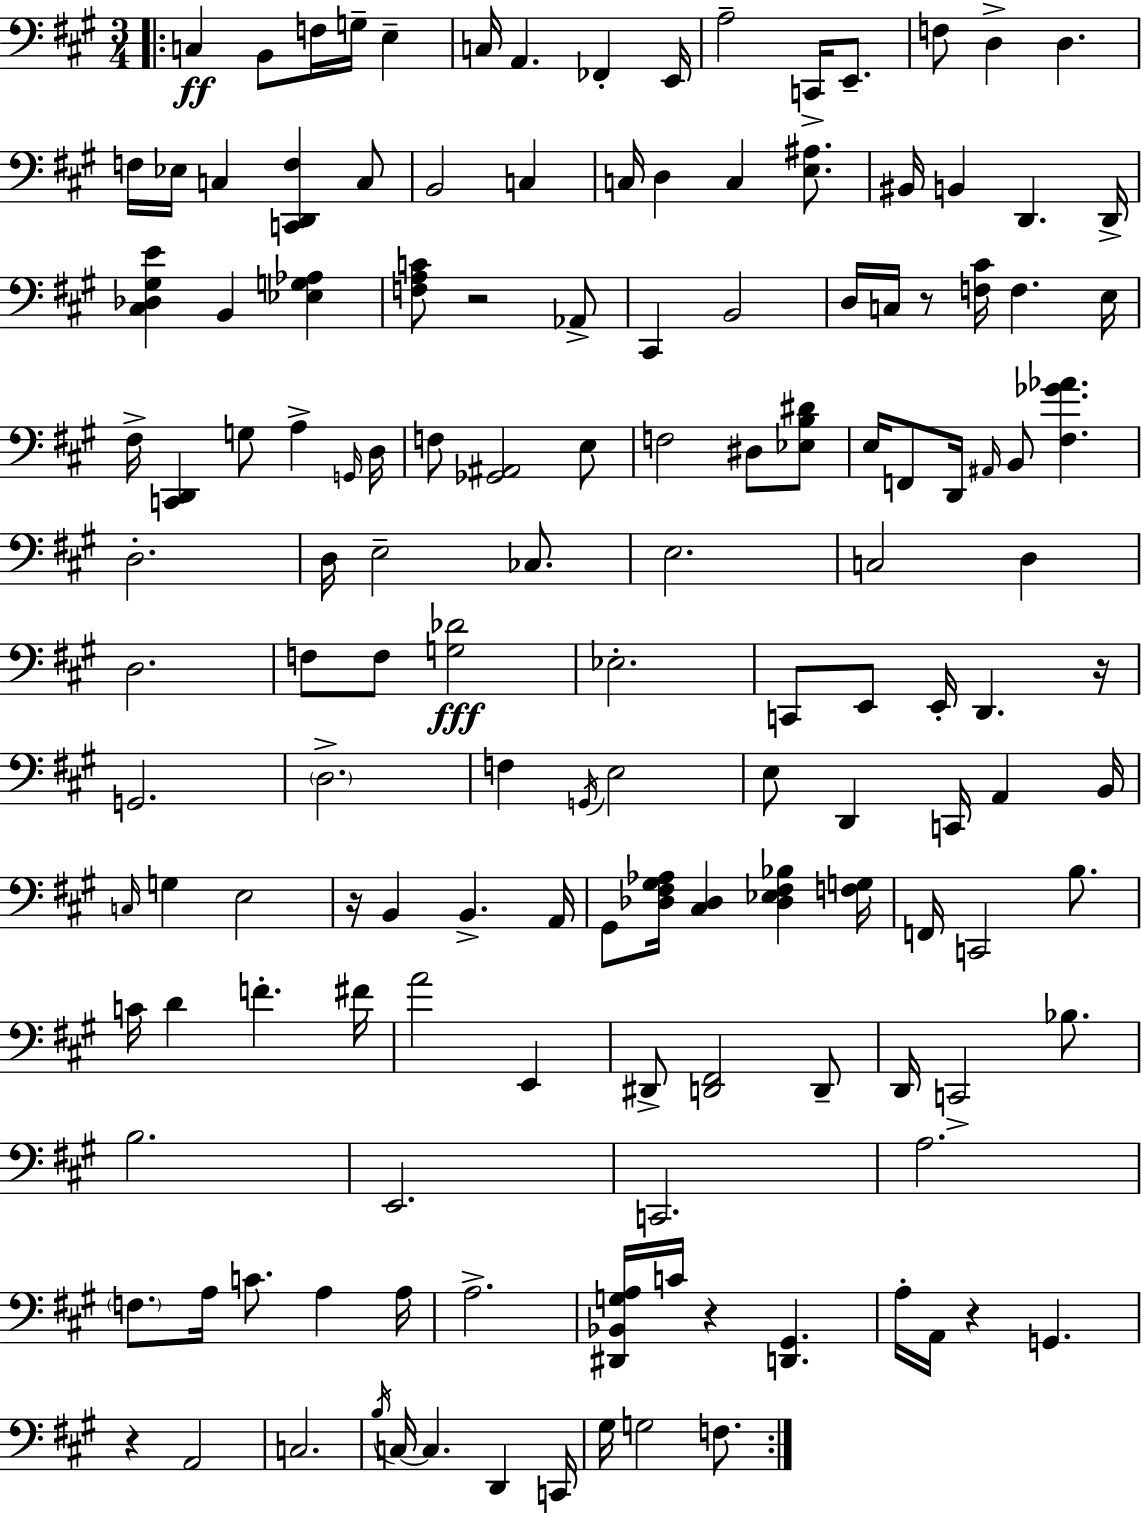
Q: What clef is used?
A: bass